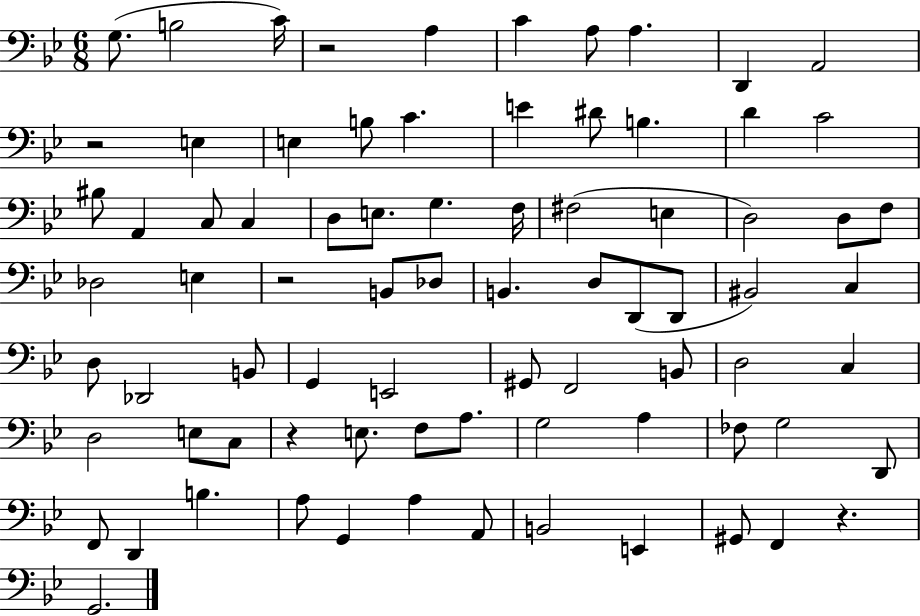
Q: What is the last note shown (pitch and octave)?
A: G2